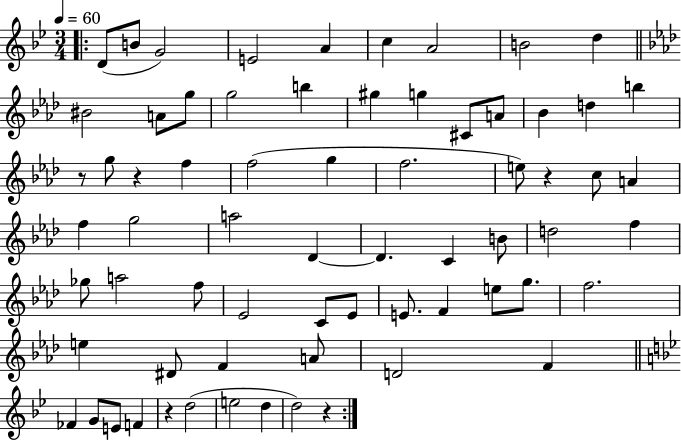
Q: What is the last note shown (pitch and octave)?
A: D5